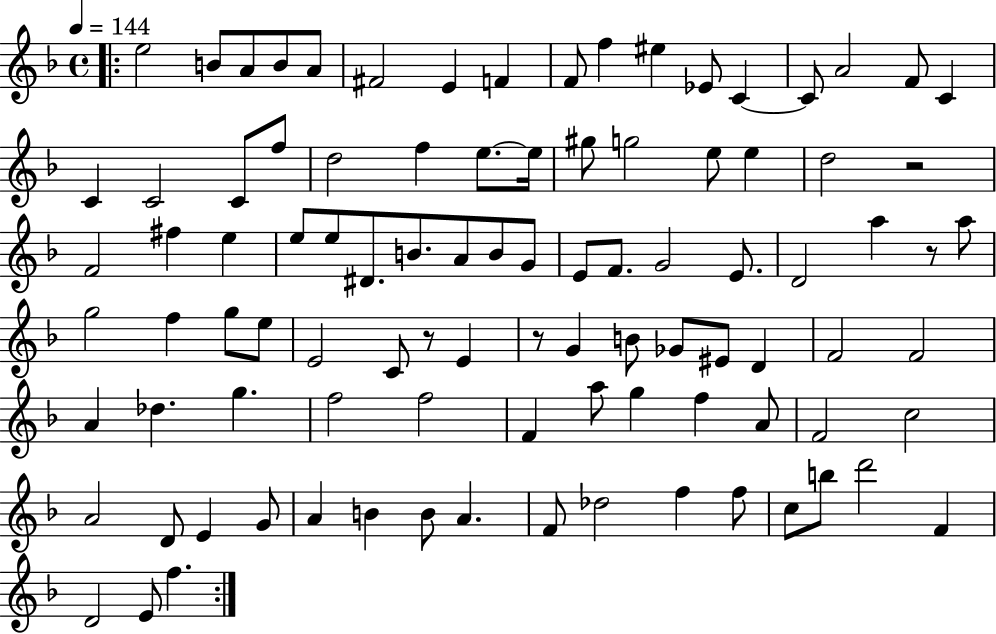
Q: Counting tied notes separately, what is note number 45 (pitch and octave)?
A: D4